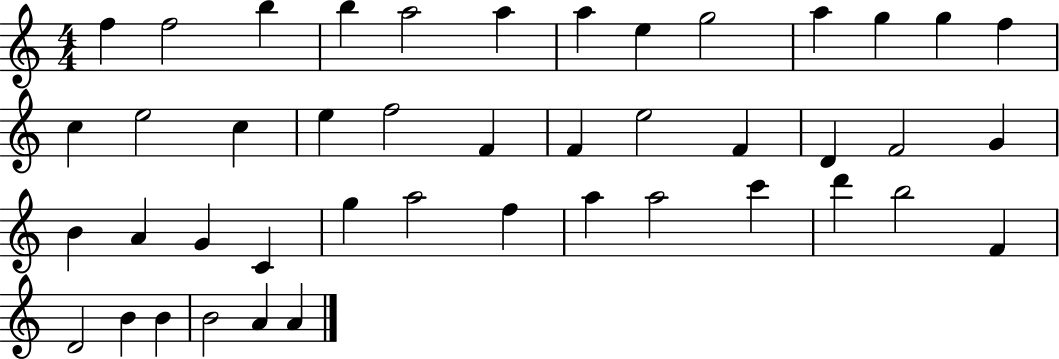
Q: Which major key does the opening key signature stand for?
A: C major